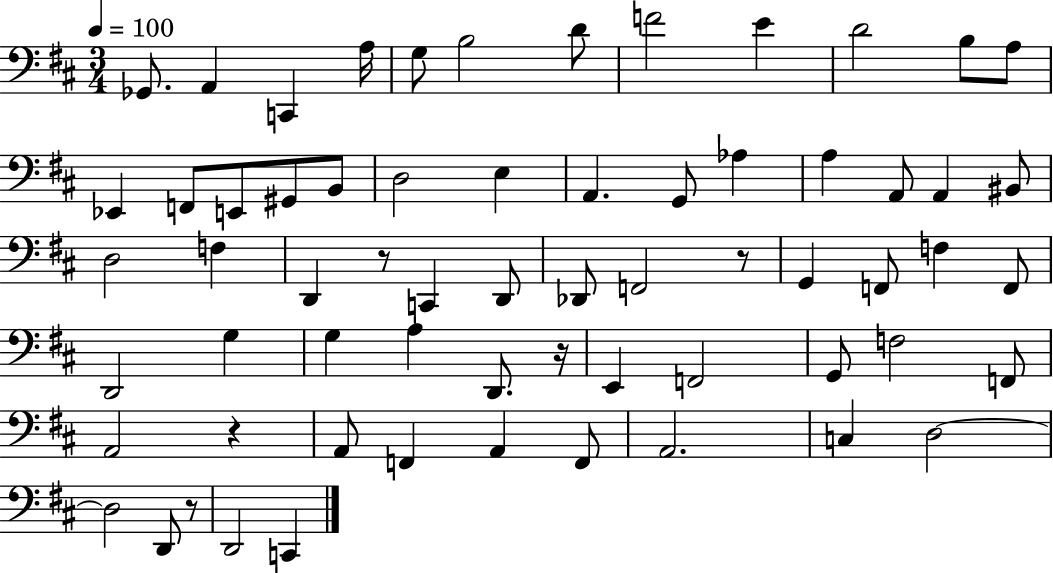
X:1
T:
M:3/4
L:1/8
Q:1/4=100
K:D clef=bass
_G,,3/2 A,,2 =C,,2 A,/2 | G, B,4 D | =F4 E2 | D4 B, A, |
_E,,2 =F,, =E,, ^G,, B,, | D,4 E,2 | A,,3 G,, _A,2 | A,2 A,, A,,2 ^B,, |
D,4 =F,2 | D,,2 z =C,,2 D,, | _D,, =F,,4 z | G,,2 =F,, =F,2 =F,, |
D,,4 G,2 | G,2 A,2 D,,3/2 z/2 | E,,2 =F,,4 | G,, =F,4 =F,, |
A,,4 z2 | A,, =F,,2 A,,2 =F,, | A,,6 | =C,2 D,4- |
D,4 D,, z | D,,4 =C,,2 |]